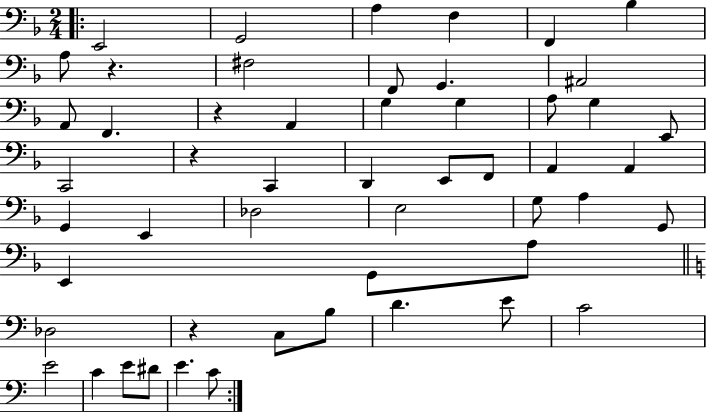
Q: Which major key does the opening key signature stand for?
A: F major